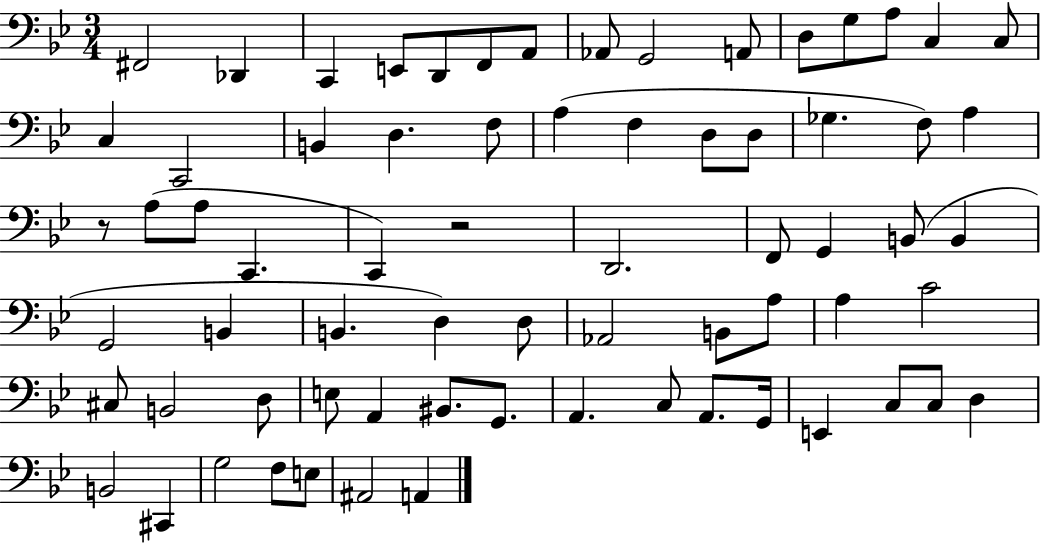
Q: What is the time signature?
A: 3/4